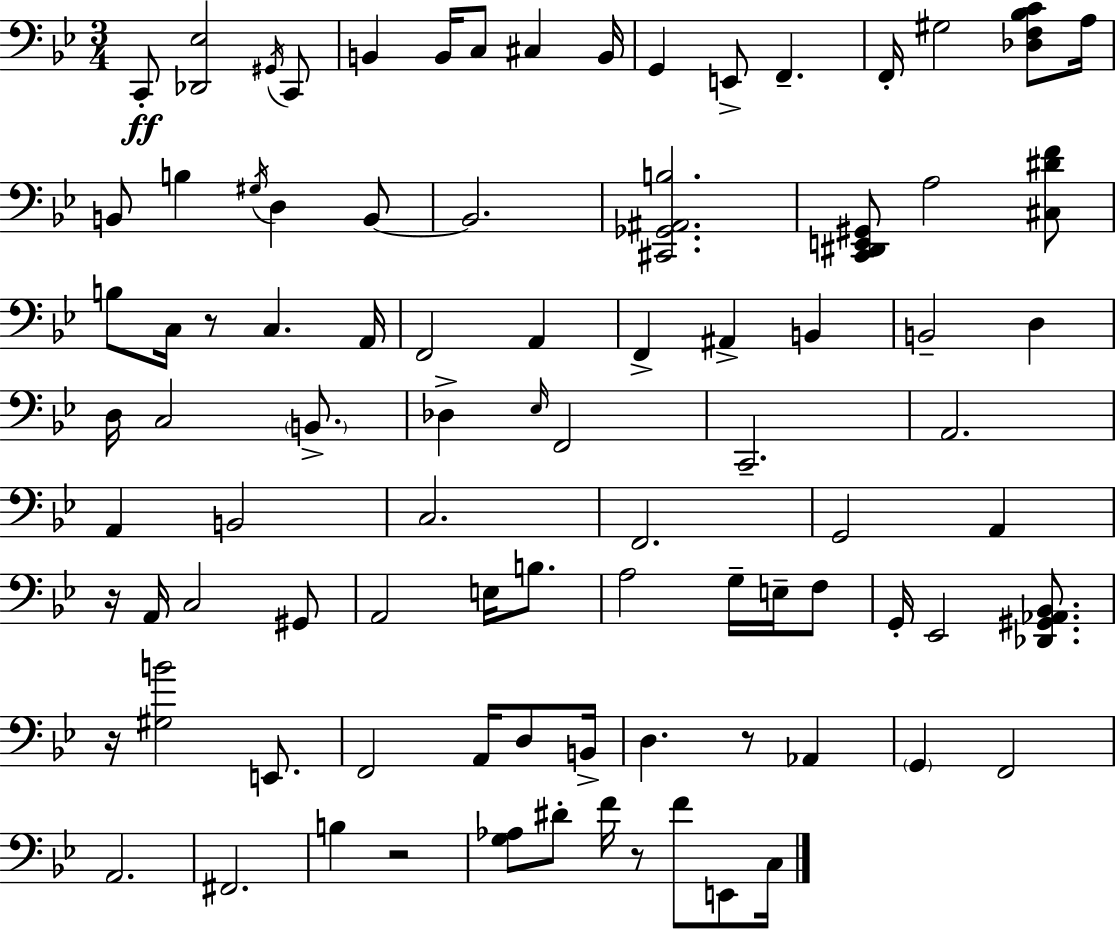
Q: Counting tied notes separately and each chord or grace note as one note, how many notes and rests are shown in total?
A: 89